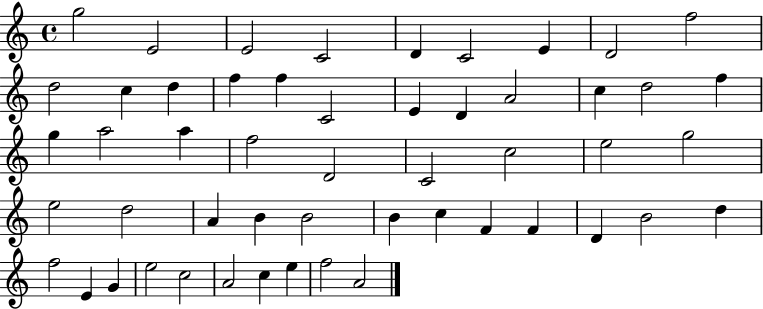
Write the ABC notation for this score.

X:1
T:
M:C
L:1/8
K:C
g4 E4 | E4 C4 | D2 C4 E2 | D4 f4 |
d4 c2 d2 | f2 f2 C4 | E2 D2 A4 | c2 d4 f2 |
g2 a4 a2 | f4 D4 | C4 c4 | e4 g4 |
e4 d4 | A2 B2 B4 | B2 c2 F2 F2 | D2 B4 d2 |
f4 E2 G2 | e4 c4 | A4 c2 e2 | f4 A4 |]